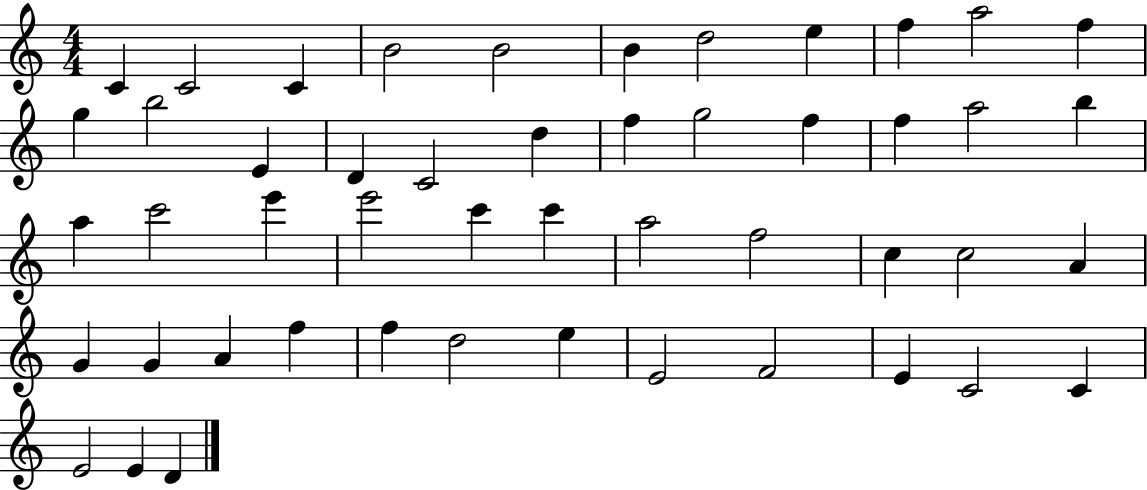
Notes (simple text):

C4/q C4/h C4/q B4/h B4/h B4/q D5/h E5/q F5/q A5/h F5/q G5/q B5/h E4/q D4/q C4/h D5/q F5/q G5/h F5/q F5/q A5/h B5/q A5/q C6/h E6/q E6/h C6/q C6/q A5/h F5/h C5/q C5/h A4/q G4/q G4/q A4/q F5/q F5/q D5/h E5/q E4/h F4/h E4/q C4/h C4/q E4/h E4/q D4/q